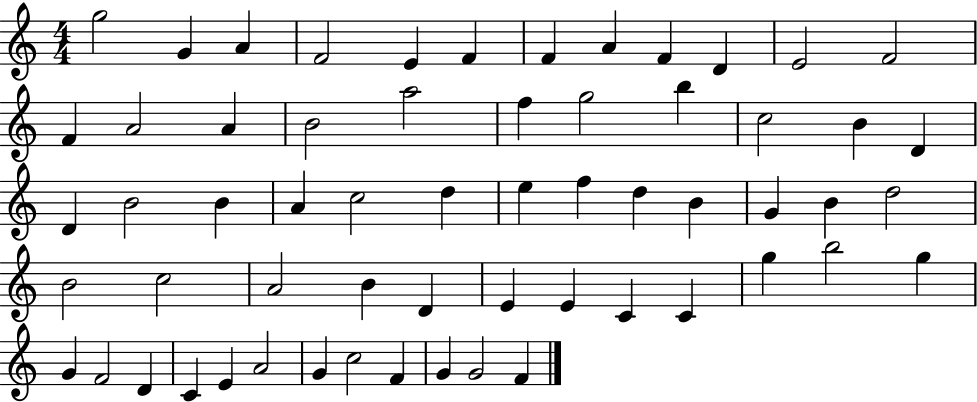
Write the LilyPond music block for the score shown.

{
  \clef treble
  \numericTimeSignature
  \time 4/4
  \key c \major
  g''2 g'4 a'4 | f'2 e'4 f'4 | f'4 a'4 f'4 d'4 | e'2 f'2 | \break f'4 a'2 a'4 | b'2 a''2 | f''4 g''2 b''4 | c''2 b'4 d'4 | \break d'4 b'2 b'4 | a'4 c''2 d''4 | e''4 f''4 d''4 b'4 | g'4 b'4 d''2 | \break b'2 c''2 | a'2 b'4 d'4 | e'4 e'4 c'4 c'4 | g''4 b''2 g''4 | \break g'4 f'2 d'4 | c'4 e'4 a'2 | g'4 c''2 f'4 | g'4 g'2 f'4 | \break \bar "|."
}